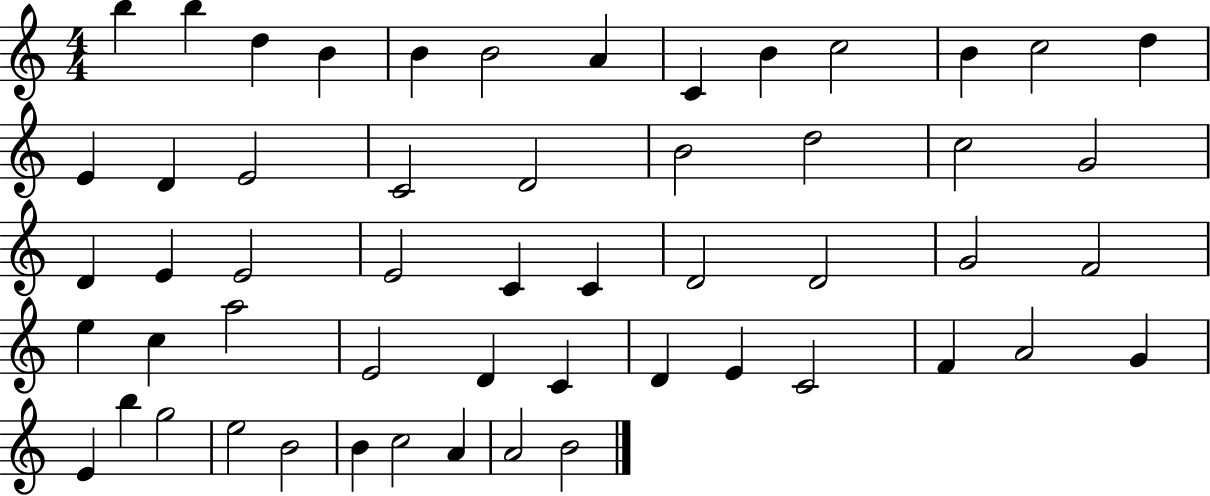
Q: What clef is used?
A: treble